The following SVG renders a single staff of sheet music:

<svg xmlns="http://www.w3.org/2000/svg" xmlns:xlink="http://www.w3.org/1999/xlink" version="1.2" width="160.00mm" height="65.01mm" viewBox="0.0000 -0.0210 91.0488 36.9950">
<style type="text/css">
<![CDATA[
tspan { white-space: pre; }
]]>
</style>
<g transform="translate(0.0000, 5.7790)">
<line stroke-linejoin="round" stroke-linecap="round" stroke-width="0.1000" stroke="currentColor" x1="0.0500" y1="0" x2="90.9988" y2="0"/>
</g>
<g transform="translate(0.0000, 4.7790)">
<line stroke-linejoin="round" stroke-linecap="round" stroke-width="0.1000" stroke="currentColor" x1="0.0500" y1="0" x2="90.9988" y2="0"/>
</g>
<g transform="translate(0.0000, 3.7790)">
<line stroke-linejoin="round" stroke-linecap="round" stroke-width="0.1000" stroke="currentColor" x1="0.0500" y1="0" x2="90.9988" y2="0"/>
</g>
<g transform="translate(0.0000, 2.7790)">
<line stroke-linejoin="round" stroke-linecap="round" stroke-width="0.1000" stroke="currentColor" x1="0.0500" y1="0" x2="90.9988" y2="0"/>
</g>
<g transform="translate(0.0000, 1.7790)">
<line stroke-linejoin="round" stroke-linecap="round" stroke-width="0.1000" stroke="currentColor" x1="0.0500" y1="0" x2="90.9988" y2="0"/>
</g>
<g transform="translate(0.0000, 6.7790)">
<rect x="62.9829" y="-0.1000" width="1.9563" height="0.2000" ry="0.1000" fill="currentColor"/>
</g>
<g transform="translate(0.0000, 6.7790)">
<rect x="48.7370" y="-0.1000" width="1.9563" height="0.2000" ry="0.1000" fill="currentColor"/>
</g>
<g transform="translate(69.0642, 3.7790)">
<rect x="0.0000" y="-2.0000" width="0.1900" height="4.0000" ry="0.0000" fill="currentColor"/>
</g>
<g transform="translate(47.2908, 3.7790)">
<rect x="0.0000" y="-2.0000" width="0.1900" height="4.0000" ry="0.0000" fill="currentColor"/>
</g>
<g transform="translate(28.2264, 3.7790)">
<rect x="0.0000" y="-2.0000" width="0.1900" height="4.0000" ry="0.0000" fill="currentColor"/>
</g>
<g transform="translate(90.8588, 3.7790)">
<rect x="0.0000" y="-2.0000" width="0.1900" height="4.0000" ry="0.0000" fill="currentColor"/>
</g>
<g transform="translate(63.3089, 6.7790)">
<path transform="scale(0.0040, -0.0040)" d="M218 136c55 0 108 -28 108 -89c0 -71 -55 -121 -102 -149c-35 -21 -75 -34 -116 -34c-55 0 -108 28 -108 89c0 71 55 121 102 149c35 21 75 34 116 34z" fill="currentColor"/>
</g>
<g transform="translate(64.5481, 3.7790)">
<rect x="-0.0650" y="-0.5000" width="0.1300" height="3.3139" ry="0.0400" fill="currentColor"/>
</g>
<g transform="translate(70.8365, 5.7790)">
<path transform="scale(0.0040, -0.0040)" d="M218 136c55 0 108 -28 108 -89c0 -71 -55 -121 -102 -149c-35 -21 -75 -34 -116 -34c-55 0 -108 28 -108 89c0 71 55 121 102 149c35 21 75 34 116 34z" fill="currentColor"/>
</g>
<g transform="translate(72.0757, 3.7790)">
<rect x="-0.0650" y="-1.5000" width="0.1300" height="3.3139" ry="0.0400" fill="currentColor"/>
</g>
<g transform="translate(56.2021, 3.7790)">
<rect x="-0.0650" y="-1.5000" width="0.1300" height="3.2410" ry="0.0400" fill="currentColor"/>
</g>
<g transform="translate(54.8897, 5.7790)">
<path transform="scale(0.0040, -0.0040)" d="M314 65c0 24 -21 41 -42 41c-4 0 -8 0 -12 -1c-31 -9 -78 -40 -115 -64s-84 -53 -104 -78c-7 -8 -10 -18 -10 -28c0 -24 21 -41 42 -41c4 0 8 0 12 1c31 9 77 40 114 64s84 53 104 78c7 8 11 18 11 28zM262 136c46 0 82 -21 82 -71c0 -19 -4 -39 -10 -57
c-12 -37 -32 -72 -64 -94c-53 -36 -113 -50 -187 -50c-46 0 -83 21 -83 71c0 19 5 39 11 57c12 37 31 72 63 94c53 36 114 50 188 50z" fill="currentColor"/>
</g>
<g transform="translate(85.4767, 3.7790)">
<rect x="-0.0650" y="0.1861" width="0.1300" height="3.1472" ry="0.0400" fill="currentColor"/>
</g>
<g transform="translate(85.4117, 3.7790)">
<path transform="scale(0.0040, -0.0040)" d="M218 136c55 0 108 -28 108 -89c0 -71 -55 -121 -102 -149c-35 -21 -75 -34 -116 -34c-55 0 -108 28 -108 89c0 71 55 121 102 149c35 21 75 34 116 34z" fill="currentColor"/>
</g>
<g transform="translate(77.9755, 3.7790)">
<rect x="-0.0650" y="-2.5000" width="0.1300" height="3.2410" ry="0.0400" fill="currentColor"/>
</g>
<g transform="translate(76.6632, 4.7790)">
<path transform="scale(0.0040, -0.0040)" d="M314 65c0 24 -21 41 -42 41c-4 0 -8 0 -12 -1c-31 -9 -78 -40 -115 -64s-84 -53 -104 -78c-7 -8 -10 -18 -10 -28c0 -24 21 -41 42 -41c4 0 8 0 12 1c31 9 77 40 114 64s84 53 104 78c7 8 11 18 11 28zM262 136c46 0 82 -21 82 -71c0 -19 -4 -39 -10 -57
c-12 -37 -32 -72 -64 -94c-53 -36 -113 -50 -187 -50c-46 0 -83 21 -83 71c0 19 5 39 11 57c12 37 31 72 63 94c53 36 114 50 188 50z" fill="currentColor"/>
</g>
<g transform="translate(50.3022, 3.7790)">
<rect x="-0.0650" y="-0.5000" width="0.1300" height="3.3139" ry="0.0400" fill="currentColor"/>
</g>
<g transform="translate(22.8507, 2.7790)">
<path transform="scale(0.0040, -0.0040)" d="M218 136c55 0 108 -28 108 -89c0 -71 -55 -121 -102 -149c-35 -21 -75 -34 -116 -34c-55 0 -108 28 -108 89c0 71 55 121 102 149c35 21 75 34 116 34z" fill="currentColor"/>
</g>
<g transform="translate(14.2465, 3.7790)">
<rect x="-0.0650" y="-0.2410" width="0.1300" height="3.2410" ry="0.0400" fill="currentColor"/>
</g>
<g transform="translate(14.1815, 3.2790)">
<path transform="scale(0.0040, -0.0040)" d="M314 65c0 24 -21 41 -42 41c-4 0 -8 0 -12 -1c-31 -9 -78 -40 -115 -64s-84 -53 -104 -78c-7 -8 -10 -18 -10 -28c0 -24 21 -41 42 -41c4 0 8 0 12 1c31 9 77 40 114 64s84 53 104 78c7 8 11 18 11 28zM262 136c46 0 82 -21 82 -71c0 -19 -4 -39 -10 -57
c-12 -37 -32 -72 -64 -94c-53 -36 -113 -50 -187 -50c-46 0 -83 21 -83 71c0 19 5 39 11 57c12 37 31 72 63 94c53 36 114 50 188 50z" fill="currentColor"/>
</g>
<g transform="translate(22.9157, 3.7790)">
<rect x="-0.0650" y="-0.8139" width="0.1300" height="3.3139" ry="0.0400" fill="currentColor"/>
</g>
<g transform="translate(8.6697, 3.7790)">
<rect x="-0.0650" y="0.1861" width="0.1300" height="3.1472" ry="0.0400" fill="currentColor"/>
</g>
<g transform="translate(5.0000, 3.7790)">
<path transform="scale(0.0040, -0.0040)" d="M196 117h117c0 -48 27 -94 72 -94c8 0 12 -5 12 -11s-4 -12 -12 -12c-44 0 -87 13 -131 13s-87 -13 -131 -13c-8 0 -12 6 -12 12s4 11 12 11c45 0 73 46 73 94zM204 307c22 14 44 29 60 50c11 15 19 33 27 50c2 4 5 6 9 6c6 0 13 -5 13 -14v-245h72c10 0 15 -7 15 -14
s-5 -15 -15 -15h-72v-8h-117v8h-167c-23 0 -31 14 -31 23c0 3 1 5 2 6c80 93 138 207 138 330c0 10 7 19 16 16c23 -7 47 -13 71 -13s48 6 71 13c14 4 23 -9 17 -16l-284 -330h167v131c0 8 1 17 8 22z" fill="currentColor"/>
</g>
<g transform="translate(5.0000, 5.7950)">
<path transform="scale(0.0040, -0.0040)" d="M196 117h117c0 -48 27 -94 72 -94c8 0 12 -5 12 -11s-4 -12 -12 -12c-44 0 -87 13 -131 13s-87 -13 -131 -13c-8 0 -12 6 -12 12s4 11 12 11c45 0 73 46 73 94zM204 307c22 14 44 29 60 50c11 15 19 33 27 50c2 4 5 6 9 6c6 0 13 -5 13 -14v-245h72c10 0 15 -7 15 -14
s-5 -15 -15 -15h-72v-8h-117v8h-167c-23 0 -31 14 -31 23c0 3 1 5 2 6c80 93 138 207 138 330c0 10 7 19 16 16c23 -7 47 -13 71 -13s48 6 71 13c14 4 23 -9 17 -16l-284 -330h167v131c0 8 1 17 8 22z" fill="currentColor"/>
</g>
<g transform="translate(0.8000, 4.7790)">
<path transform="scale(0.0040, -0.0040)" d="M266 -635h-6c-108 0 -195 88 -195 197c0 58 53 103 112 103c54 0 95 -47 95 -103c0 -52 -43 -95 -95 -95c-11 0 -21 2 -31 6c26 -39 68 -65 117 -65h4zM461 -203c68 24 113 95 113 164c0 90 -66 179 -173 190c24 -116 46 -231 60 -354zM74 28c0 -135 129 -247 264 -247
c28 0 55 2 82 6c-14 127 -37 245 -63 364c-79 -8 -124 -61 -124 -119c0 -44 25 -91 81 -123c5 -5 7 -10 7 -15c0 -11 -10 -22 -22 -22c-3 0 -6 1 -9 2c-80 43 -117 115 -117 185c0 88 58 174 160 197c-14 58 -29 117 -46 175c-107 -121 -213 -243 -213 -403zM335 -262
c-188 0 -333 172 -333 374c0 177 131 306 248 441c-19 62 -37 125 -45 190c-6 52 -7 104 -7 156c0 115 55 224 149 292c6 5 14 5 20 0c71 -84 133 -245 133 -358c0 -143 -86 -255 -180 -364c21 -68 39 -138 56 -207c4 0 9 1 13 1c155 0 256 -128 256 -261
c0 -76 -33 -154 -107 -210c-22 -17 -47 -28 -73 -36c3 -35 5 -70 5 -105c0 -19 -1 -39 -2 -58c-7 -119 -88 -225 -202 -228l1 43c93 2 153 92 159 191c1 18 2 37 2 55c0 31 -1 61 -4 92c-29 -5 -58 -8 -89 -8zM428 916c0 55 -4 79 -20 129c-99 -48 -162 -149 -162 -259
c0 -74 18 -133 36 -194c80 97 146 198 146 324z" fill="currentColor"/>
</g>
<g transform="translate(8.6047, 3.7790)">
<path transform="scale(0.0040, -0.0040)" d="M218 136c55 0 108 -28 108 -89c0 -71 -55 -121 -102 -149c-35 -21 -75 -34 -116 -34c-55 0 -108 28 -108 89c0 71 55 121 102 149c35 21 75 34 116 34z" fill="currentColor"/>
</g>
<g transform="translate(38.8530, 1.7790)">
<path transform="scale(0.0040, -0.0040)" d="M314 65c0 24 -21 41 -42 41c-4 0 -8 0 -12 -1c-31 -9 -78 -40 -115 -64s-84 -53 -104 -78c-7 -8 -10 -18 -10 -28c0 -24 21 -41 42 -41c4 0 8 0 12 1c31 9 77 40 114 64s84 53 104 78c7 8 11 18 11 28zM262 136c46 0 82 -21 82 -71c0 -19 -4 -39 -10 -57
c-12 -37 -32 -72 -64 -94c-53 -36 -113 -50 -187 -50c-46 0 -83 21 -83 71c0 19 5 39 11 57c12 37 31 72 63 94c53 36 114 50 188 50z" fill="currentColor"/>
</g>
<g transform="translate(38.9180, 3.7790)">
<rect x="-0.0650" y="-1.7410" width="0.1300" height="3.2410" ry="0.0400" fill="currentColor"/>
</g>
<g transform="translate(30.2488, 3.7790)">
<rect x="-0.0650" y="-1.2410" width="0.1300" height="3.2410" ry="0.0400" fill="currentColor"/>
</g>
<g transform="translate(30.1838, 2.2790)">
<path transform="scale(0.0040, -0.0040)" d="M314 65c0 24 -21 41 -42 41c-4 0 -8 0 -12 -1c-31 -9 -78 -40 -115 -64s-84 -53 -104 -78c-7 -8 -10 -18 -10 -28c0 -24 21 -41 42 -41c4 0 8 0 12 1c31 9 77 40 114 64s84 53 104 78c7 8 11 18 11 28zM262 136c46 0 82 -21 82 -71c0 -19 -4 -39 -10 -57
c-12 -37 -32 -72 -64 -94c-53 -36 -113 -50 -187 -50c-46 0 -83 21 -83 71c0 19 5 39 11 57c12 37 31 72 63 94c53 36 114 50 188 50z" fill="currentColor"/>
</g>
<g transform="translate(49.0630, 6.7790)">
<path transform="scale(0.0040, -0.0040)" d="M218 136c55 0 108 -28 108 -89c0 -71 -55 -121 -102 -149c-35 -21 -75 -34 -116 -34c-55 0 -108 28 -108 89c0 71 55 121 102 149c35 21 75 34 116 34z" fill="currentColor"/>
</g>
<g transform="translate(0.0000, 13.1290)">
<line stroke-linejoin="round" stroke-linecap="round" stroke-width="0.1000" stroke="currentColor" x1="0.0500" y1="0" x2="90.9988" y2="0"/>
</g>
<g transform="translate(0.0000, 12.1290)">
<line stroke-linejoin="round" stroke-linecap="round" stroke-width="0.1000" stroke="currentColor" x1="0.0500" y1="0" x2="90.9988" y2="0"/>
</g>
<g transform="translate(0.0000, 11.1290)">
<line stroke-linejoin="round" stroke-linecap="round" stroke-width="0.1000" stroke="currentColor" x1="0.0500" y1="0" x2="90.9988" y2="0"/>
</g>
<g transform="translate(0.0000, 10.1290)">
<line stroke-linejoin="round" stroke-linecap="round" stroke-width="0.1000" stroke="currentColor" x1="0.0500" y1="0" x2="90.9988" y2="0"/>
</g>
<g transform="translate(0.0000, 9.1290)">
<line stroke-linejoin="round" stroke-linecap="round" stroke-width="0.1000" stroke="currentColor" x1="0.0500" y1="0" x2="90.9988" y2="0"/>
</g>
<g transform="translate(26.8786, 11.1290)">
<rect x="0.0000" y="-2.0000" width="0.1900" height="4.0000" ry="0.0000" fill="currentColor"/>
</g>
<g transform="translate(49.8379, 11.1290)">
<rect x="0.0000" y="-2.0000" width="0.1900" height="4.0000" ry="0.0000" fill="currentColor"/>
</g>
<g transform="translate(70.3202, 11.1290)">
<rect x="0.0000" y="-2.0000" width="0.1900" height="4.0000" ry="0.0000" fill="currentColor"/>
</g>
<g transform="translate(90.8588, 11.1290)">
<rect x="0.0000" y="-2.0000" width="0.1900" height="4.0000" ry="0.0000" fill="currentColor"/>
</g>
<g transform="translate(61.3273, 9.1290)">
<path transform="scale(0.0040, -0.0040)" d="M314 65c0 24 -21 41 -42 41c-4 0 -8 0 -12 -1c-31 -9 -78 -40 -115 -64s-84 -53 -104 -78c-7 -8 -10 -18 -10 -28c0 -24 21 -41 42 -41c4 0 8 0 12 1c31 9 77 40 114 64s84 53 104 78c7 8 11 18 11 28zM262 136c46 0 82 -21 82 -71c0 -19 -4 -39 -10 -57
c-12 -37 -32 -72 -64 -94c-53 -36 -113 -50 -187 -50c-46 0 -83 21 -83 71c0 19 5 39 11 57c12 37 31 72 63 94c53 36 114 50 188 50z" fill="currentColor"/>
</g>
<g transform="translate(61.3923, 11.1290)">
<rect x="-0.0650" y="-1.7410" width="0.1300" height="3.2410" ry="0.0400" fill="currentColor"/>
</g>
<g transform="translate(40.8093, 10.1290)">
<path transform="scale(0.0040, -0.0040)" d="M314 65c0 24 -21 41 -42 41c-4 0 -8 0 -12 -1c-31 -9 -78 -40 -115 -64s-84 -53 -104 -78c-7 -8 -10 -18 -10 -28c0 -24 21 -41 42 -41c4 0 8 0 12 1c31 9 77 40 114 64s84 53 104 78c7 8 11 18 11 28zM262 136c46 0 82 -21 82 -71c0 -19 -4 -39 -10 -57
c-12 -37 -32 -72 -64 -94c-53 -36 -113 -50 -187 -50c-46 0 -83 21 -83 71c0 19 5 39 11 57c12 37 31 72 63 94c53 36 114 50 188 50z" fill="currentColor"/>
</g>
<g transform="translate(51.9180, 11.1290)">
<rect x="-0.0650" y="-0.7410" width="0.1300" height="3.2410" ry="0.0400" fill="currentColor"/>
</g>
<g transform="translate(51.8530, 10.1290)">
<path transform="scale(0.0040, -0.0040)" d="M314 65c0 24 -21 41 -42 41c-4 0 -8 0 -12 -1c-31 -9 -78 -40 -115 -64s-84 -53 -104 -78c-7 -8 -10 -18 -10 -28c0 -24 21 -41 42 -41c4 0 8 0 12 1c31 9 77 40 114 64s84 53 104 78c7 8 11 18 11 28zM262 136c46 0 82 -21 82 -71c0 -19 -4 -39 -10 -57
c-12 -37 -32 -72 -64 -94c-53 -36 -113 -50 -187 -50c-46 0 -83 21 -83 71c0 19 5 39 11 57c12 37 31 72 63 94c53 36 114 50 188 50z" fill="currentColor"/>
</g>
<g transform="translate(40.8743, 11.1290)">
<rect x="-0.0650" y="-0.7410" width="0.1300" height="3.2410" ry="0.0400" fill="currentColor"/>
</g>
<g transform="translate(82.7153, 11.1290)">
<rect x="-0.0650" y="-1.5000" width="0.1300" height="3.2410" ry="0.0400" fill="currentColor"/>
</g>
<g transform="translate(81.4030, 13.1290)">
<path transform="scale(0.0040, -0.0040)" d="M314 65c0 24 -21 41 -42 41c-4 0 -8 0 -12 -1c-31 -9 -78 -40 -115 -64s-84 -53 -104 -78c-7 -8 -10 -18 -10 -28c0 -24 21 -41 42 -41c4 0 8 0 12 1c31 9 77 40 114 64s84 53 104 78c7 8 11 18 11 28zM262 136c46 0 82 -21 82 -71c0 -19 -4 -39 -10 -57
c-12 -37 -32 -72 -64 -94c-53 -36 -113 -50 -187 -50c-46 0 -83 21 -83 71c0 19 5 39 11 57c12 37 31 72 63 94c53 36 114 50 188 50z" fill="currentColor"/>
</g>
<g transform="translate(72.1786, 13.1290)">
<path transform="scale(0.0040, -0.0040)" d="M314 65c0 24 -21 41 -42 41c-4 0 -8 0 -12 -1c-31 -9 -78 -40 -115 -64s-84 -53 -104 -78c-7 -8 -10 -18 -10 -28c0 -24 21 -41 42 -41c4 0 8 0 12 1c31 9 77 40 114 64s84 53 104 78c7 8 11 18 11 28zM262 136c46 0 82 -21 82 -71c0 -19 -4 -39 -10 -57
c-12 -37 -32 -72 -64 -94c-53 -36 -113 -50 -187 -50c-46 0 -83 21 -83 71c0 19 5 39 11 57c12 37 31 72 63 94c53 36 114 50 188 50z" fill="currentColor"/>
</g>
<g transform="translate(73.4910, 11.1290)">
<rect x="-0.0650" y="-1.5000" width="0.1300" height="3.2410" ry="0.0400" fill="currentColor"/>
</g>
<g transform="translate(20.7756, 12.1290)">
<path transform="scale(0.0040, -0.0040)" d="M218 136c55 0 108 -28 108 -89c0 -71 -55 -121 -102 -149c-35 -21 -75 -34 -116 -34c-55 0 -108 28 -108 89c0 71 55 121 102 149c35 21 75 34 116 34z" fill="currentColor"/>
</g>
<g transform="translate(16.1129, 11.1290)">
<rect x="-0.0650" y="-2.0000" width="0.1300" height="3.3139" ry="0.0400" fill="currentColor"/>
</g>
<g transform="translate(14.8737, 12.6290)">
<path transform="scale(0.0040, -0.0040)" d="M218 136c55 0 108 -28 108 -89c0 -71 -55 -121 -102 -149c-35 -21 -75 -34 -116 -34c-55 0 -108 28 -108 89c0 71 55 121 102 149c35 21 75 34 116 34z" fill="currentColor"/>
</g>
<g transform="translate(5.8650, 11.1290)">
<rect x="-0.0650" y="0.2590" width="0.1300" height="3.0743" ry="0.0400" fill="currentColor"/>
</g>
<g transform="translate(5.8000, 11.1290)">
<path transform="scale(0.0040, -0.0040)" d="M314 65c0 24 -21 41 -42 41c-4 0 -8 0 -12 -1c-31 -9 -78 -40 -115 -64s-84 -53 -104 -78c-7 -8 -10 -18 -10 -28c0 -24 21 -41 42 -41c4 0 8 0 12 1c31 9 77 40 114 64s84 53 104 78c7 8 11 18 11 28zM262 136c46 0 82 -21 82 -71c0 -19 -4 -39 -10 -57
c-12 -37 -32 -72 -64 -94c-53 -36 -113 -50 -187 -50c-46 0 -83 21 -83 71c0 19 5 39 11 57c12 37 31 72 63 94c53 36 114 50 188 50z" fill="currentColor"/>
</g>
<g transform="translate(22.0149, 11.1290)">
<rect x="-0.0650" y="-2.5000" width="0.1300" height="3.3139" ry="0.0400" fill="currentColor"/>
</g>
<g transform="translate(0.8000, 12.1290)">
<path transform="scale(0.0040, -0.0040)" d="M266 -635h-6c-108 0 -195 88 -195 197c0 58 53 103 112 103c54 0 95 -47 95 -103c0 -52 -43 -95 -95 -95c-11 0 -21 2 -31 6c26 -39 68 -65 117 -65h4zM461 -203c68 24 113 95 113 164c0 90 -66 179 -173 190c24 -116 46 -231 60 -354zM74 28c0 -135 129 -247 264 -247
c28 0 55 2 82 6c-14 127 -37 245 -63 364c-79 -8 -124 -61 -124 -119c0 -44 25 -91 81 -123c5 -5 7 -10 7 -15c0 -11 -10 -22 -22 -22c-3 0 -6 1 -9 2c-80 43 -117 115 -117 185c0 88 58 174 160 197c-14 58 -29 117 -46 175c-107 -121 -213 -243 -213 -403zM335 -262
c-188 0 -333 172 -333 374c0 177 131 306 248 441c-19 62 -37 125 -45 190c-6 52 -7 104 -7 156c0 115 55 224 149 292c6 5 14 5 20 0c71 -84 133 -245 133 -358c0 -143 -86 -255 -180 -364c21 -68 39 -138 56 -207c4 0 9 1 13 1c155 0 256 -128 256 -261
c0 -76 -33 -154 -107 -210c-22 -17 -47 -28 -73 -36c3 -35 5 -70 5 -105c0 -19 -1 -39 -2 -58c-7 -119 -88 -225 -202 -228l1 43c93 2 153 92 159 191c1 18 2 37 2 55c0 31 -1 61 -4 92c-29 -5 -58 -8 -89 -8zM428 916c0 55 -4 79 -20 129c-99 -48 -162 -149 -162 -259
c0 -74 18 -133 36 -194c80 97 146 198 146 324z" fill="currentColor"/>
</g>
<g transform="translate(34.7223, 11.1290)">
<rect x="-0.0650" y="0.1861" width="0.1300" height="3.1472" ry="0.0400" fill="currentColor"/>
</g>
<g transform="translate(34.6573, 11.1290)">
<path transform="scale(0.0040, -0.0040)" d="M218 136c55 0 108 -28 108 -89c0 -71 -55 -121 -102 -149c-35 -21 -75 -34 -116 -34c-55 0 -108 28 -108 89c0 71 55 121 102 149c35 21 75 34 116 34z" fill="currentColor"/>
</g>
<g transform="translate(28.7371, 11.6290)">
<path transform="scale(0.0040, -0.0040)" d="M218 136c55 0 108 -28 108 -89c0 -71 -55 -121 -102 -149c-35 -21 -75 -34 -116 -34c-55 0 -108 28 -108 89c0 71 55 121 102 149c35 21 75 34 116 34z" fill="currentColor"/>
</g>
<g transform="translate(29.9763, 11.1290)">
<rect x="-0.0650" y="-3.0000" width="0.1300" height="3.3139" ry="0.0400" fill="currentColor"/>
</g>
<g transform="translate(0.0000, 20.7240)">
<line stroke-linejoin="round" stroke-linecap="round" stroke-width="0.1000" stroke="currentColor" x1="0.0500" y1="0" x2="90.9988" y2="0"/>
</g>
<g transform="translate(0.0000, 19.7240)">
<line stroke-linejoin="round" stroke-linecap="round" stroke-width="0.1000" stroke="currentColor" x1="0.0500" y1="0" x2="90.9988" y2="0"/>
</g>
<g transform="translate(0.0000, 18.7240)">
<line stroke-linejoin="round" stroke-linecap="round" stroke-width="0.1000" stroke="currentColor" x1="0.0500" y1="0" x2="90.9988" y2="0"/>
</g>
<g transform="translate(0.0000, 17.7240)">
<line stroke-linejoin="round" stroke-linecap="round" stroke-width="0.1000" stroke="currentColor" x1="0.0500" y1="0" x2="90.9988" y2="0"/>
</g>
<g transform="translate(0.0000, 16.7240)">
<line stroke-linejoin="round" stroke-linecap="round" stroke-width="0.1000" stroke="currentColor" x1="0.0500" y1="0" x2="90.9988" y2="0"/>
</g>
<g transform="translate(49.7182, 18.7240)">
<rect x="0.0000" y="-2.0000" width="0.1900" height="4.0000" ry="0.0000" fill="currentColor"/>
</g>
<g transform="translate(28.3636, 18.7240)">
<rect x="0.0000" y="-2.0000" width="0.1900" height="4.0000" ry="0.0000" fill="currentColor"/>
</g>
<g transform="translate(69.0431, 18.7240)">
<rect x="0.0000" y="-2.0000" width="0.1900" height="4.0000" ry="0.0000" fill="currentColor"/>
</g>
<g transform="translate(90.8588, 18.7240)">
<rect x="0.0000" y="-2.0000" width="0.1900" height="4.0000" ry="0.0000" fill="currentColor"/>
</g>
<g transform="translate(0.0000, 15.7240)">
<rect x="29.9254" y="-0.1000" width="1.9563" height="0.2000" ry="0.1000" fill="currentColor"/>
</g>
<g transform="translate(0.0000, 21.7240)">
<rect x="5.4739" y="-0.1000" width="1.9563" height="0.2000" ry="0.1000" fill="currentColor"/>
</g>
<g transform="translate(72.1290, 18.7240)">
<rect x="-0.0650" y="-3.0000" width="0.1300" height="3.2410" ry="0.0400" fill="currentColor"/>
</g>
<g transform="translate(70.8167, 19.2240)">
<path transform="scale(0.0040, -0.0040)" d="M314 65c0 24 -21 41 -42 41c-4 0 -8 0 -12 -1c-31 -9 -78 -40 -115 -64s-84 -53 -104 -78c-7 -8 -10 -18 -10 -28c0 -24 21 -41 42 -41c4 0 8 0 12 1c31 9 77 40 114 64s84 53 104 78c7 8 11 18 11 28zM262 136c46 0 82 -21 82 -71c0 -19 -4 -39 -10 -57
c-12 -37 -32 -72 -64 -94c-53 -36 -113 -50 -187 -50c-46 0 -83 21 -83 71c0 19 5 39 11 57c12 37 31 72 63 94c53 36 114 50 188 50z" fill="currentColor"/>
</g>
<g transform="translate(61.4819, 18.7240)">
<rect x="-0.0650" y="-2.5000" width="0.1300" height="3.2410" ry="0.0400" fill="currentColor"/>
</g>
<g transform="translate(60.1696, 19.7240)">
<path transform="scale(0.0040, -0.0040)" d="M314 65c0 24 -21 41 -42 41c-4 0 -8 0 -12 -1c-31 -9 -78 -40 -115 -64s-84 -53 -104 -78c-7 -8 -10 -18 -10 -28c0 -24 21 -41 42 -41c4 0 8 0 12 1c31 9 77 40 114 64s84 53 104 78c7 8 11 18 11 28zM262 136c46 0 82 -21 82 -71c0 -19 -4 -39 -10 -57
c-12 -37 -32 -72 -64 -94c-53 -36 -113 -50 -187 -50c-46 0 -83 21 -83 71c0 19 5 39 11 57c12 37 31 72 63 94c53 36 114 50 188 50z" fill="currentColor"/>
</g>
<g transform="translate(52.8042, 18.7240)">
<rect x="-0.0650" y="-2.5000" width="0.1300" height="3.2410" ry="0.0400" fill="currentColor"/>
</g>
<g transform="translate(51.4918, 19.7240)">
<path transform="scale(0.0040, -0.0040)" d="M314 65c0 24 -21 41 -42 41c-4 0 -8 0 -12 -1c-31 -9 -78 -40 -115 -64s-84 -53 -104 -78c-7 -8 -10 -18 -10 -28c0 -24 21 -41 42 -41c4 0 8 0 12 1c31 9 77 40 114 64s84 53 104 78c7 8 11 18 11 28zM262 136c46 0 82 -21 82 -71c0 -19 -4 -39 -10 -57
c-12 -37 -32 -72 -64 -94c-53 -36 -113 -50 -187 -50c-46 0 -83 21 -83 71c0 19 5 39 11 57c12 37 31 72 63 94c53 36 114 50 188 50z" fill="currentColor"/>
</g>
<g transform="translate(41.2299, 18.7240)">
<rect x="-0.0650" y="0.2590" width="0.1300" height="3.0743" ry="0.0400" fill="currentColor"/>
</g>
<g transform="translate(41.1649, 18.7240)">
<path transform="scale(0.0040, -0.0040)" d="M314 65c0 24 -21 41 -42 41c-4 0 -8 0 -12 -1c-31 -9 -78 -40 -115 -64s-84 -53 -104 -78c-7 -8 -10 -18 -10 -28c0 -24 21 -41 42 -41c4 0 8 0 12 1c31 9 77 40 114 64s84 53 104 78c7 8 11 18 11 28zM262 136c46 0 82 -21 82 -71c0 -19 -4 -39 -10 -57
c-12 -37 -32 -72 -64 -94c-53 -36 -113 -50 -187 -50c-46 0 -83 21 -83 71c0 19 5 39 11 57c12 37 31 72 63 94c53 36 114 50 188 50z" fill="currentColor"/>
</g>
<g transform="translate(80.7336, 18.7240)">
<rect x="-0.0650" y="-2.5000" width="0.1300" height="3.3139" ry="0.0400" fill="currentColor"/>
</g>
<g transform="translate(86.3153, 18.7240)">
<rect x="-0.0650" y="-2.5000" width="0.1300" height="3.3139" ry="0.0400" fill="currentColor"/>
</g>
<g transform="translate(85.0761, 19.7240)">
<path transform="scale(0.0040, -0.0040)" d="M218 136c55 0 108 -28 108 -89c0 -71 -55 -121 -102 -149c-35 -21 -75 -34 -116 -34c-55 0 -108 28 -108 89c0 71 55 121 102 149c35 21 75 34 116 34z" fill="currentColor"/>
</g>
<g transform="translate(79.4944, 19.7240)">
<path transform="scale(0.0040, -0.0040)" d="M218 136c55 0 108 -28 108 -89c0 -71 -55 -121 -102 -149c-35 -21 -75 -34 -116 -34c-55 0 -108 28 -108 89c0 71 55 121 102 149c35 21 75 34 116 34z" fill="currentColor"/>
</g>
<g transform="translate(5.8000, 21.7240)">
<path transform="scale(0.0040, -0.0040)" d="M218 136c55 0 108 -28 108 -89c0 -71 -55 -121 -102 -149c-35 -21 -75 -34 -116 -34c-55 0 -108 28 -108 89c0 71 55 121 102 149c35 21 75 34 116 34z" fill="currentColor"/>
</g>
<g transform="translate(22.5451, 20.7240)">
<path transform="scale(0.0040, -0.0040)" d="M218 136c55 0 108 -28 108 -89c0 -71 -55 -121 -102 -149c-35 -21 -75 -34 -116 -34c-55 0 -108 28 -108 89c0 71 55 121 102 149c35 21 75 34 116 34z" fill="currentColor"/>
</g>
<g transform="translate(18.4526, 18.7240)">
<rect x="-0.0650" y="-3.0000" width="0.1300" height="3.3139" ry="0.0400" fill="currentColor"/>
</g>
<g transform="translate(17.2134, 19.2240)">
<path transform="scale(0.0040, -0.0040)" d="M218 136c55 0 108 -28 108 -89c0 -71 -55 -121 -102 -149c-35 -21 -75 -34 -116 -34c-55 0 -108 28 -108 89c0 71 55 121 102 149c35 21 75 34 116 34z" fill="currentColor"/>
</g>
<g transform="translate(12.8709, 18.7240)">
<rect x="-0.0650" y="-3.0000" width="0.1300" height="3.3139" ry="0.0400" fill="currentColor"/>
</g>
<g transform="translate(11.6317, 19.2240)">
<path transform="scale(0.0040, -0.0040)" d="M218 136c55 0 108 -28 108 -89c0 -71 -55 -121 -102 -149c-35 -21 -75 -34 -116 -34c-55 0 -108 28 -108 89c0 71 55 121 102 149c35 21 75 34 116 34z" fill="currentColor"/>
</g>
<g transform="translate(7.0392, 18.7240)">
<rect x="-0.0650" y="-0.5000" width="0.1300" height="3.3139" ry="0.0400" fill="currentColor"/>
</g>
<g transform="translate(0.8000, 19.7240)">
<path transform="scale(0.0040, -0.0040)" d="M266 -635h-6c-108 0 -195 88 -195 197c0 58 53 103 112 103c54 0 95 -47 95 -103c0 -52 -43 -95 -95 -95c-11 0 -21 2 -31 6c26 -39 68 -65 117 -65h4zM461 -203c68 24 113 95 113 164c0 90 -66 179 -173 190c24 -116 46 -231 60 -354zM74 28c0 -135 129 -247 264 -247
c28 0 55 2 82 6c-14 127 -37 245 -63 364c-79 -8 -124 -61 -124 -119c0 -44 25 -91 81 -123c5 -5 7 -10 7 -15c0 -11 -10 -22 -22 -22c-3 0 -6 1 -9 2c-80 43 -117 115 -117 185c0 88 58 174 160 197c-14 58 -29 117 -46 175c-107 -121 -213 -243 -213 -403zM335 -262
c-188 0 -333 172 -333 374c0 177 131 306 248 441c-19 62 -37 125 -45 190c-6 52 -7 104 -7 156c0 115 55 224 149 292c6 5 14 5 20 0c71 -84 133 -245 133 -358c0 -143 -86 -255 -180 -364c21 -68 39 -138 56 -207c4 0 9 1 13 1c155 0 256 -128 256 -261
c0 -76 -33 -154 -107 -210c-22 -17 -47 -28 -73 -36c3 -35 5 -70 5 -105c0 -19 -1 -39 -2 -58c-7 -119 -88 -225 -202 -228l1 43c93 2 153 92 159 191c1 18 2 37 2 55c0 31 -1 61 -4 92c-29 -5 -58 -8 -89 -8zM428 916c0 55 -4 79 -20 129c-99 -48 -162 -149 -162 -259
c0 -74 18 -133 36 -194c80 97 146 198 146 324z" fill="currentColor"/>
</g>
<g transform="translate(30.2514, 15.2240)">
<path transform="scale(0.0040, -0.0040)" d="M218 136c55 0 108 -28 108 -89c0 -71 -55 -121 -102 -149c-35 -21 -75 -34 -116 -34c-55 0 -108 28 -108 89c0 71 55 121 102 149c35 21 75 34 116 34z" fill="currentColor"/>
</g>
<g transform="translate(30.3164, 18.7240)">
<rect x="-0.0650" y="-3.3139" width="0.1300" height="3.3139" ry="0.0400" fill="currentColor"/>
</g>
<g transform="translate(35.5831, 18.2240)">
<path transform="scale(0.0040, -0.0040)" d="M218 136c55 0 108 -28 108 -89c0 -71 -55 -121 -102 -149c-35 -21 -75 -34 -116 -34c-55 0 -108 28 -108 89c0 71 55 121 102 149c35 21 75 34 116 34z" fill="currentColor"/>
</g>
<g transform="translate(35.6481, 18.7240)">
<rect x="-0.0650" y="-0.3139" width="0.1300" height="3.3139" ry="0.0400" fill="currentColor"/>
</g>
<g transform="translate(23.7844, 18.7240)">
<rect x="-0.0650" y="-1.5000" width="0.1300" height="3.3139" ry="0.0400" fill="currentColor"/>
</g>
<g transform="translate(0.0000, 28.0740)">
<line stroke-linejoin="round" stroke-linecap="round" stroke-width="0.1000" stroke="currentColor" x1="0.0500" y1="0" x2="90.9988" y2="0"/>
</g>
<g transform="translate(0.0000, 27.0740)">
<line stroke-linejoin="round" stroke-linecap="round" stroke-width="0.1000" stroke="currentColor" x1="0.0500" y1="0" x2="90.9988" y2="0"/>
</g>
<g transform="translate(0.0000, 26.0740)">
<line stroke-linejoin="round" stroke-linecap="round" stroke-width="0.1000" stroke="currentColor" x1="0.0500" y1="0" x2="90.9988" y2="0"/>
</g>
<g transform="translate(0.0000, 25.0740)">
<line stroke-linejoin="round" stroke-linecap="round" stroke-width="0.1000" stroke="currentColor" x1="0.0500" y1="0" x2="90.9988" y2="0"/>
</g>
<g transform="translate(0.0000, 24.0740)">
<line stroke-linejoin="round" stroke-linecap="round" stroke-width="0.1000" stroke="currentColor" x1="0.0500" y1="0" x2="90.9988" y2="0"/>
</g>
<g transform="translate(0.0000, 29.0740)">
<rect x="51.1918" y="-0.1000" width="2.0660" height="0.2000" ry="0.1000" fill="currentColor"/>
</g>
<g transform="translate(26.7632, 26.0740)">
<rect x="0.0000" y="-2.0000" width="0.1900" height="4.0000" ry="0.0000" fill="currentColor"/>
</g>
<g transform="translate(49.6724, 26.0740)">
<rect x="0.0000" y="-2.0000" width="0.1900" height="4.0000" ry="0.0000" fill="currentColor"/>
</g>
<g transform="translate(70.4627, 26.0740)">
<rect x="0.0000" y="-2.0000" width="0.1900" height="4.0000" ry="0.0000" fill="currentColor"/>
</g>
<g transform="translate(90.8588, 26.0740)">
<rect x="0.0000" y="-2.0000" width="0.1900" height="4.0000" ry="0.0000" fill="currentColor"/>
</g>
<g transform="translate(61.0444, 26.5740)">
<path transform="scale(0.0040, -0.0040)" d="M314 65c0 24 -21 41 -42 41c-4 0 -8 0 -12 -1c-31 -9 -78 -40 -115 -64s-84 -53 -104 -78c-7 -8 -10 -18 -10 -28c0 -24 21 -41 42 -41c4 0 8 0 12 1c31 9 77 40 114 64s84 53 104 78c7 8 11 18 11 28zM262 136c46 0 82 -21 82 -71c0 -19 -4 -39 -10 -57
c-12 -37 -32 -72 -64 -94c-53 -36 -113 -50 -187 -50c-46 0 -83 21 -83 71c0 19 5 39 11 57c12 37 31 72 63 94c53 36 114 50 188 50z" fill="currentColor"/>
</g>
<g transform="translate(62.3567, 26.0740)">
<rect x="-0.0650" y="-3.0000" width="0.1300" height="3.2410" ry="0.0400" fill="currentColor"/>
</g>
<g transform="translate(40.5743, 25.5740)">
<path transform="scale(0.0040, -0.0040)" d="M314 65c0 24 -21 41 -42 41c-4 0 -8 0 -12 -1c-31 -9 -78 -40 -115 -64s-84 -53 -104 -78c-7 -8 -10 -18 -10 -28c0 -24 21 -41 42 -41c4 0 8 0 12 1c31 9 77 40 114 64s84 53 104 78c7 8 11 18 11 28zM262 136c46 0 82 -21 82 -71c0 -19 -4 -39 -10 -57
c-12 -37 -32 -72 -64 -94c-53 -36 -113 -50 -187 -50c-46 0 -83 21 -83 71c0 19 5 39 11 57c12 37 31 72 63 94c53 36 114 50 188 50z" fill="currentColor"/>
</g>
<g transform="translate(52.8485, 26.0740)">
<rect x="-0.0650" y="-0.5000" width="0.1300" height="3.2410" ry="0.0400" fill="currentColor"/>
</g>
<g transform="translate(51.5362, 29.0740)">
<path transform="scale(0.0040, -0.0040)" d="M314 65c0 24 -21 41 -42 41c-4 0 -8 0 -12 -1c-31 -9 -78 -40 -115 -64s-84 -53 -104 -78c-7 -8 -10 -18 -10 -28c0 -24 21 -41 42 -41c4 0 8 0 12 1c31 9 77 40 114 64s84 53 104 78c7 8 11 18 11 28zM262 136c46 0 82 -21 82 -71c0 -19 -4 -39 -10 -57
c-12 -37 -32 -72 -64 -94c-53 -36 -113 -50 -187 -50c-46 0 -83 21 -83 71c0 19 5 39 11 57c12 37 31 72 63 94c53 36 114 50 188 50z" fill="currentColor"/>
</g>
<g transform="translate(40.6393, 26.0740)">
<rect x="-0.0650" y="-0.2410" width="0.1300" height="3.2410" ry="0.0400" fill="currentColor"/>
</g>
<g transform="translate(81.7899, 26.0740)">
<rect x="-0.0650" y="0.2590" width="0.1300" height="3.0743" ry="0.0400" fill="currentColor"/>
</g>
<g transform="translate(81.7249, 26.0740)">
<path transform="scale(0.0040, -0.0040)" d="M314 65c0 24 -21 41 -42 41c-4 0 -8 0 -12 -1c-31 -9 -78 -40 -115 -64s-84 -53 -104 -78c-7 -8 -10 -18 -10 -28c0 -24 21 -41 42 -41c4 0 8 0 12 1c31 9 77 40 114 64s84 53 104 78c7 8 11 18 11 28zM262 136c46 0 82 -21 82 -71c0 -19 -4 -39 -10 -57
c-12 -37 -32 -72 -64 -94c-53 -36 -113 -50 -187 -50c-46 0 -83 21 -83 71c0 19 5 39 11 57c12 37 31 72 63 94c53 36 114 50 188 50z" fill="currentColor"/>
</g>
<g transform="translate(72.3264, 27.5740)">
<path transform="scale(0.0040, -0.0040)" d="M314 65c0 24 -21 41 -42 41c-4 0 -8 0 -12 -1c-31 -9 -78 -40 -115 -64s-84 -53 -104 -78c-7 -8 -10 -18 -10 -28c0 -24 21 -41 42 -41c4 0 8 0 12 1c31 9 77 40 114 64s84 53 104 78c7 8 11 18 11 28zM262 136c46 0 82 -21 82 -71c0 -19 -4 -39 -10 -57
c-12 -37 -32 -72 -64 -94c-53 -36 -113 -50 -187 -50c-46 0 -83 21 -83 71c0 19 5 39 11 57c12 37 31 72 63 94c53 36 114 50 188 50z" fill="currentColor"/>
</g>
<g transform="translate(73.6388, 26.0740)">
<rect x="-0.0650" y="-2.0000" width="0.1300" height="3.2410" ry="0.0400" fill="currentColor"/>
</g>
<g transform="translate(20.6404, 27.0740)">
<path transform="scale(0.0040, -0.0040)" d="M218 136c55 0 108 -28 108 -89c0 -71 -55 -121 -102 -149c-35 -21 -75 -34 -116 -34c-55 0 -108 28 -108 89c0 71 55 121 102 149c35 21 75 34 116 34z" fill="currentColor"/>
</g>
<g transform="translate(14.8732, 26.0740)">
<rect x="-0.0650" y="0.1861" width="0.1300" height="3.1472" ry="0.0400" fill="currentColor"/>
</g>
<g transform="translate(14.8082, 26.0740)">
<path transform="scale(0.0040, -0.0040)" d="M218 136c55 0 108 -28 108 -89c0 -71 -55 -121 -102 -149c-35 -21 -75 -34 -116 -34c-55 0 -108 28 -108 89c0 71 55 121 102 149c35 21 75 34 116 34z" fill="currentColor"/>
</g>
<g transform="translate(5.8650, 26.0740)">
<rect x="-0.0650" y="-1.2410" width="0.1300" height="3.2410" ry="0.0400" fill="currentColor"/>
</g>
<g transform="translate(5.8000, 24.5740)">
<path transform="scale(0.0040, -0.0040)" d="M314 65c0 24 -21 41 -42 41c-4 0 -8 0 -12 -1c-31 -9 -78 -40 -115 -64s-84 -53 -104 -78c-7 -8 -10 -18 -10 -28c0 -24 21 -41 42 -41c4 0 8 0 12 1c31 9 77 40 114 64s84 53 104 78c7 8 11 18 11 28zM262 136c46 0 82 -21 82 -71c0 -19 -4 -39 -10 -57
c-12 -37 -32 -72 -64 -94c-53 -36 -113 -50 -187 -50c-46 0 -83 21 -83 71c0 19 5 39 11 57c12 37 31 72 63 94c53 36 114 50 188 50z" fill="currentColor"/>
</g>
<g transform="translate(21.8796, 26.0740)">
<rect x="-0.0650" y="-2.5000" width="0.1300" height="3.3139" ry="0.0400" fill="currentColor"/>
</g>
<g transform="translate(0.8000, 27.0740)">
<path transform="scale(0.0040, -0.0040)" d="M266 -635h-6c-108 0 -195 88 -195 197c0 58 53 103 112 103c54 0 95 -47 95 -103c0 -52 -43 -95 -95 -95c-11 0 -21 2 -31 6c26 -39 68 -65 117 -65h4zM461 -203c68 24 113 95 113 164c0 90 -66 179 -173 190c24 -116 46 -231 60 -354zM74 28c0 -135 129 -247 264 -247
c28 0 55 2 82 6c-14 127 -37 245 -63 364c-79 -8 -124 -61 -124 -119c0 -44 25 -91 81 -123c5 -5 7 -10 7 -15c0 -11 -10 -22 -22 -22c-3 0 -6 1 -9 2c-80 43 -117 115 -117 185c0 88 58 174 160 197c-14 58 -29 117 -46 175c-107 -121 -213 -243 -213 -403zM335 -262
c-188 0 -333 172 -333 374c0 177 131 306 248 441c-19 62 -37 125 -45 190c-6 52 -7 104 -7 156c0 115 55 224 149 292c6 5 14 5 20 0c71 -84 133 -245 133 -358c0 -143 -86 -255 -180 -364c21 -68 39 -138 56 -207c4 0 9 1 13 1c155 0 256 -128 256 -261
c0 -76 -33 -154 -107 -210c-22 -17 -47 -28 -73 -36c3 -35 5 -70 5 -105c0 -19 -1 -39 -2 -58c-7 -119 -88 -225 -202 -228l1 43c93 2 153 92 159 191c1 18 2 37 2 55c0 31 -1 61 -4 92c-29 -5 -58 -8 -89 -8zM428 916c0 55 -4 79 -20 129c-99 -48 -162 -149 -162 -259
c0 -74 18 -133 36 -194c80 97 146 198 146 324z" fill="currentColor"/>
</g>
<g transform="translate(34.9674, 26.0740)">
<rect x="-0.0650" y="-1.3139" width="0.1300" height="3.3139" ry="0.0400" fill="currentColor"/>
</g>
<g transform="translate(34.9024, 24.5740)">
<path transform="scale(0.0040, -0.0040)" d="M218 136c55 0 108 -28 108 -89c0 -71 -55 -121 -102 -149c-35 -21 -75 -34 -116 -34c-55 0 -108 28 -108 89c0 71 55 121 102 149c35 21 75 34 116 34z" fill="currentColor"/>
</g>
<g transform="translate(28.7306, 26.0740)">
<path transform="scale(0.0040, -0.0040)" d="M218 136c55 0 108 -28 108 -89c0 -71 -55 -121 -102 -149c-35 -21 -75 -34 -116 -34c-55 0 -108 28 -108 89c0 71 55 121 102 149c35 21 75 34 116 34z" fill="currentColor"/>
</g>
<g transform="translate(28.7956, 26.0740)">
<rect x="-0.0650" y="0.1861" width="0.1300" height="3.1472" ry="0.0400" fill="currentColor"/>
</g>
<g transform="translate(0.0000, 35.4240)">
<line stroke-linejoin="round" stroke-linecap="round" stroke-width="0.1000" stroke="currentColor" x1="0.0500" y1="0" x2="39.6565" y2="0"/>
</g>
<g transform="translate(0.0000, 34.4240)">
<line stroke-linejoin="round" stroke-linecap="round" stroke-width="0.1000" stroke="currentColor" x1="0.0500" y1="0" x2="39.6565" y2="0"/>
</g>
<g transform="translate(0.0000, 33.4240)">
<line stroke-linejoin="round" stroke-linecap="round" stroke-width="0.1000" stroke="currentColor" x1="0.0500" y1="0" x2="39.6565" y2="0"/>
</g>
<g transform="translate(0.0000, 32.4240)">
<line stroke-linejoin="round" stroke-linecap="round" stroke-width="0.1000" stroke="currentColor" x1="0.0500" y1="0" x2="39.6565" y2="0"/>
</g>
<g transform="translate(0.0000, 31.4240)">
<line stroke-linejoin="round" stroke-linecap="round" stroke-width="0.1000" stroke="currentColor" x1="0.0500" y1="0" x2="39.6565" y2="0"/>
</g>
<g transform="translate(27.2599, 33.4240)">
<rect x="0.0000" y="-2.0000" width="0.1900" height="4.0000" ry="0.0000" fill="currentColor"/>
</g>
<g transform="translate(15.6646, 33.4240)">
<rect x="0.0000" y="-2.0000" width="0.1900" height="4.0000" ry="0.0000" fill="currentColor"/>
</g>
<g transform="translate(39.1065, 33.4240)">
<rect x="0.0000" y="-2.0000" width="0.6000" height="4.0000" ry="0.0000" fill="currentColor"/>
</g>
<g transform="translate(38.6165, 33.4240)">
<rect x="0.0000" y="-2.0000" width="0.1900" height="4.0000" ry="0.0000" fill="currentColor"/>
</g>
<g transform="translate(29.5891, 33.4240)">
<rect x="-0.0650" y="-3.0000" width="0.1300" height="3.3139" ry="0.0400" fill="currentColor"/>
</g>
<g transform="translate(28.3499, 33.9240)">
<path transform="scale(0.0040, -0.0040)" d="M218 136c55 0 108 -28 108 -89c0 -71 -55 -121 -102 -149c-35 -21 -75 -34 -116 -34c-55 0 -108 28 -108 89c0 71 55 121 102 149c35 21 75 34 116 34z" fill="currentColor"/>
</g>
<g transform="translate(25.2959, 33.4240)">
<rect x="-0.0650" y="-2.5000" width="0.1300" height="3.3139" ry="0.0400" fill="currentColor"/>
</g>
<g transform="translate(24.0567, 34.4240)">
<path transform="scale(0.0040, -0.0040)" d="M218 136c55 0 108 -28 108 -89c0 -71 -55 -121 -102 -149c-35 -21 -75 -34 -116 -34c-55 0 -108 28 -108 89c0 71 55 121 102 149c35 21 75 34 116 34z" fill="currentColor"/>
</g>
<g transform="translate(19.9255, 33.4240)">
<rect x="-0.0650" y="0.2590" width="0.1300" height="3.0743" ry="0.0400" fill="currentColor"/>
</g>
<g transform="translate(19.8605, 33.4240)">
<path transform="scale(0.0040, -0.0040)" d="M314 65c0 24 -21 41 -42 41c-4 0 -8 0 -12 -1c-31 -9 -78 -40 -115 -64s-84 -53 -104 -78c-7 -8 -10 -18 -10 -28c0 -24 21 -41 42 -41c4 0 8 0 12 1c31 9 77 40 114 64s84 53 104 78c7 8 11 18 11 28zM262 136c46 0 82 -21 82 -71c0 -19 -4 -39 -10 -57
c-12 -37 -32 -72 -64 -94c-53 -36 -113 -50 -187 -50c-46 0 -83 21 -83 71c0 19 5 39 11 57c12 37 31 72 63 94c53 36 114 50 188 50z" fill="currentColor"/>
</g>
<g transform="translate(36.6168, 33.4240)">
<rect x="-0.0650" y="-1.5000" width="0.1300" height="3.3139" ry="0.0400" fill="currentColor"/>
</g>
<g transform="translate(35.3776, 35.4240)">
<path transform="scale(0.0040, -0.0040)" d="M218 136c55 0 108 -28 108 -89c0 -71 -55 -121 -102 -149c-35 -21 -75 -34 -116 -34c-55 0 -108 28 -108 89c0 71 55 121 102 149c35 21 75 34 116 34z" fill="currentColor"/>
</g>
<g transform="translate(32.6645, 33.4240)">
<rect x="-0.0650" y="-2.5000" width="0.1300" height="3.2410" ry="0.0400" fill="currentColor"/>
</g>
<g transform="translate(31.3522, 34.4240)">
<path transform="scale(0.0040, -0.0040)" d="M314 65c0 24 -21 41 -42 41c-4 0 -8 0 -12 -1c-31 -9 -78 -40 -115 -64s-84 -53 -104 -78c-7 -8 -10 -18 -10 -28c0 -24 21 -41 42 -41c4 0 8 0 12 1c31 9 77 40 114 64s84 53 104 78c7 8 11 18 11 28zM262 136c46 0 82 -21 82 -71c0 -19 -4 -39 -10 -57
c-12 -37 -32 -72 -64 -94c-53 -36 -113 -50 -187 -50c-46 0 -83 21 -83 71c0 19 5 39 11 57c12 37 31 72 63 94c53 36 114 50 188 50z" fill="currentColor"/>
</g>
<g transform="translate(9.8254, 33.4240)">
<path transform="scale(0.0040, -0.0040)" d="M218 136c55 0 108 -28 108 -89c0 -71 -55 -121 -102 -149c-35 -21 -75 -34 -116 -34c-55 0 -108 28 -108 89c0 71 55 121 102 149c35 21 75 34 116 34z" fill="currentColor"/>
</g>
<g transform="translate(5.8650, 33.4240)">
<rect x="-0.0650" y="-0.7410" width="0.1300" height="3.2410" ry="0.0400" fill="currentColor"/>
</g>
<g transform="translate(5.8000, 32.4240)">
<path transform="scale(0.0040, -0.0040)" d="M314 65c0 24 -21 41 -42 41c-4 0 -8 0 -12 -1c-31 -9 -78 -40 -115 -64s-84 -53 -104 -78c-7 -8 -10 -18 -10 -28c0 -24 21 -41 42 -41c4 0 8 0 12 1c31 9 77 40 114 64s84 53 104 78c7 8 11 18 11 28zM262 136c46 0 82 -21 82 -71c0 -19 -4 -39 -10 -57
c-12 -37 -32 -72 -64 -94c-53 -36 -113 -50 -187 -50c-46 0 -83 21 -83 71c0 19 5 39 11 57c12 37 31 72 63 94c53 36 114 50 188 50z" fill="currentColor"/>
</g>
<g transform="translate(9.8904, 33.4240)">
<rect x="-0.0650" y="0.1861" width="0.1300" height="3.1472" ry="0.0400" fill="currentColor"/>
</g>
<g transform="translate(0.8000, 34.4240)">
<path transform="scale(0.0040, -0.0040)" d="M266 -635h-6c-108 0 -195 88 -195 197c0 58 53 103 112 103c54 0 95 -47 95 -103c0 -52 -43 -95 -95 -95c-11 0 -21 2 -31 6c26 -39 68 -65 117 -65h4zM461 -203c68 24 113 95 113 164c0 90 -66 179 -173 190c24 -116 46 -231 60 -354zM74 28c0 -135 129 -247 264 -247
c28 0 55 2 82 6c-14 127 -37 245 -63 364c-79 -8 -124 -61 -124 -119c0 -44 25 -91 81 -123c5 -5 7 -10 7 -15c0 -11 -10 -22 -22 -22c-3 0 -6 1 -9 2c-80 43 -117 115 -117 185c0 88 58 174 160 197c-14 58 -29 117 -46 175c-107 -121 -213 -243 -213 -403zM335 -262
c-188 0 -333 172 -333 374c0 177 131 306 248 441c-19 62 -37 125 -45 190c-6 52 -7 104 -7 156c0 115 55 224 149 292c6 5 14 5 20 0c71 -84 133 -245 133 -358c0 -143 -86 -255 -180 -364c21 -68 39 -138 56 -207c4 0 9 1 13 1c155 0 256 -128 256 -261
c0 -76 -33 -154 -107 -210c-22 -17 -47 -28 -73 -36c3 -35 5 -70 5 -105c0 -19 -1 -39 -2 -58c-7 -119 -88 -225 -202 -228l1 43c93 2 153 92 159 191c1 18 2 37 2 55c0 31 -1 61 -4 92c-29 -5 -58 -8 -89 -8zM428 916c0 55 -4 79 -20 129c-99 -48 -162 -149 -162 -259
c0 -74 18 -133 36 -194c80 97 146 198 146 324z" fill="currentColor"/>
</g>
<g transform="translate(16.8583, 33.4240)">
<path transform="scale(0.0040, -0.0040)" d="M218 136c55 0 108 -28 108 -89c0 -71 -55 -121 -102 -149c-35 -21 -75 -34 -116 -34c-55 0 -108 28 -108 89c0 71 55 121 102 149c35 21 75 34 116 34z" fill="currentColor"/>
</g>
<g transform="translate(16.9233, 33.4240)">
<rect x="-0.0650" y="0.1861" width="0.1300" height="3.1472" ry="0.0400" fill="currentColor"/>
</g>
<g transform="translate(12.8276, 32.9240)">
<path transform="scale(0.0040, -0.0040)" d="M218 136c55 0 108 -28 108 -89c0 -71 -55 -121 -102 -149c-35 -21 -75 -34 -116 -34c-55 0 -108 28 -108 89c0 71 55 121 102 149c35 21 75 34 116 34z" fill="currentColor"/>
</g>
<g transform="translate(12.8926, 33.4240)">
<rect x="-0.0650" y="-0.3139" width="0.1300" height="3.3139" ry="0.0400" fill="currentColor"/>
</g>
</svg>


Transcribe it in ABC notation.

X:1
T:
M:4/4
L:1/8
K:C
B2 c4 d2 | e4 f4 | C2 E4 C2 | E2 G4 B2 |
B4 F2 G2 | A2 B2 d4 | d4 f4 | E4 E4 |
C2 A2 A2 E2 | b2 c2 B4 | G4 G4 | A4 G2 G2 |
e4 B2 G2 | B2 e2 c4 | C4 A4 | F4 B4 |
d4 B2 c2 | B2 B4 G2 | A2 G4 E2 |]